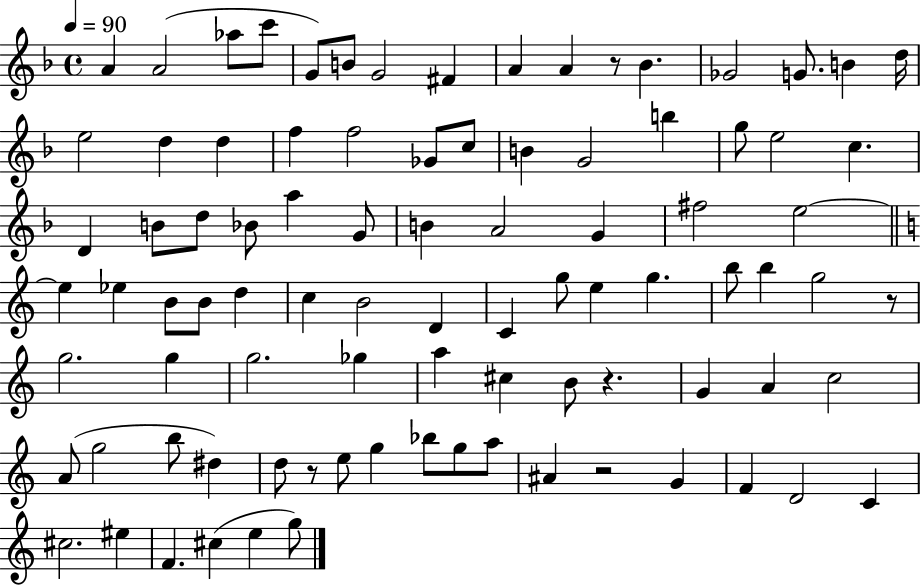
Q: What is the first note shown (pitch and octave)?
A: A4